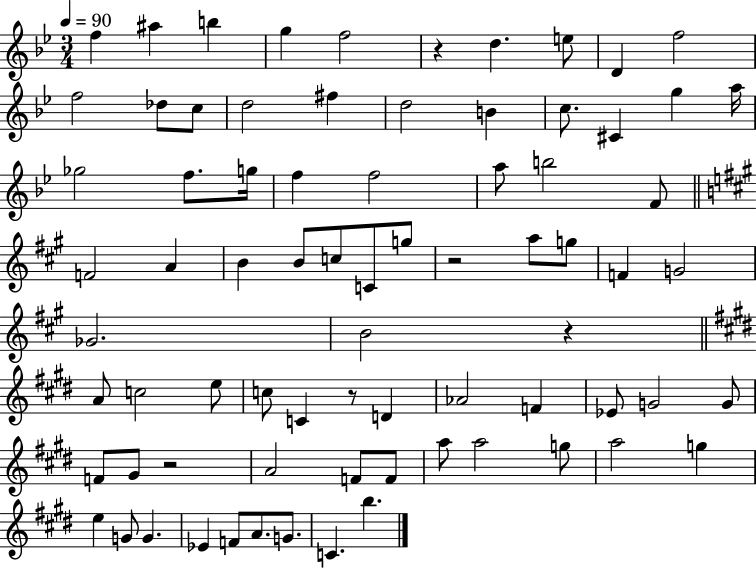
F5/q A#5/q B5/q G5/q F5/h R/q D5/q. E5/e D4/q F5/h F5/h Db5/e C5/e D5/h F#5/q D5/h B4/q C5/e. C#4/q G5/q A5/s Gb5/h F5/e. G5/s F5/q F5/h A5/e B5/h F4/e F4/h A4/q B4/q B4/e C5/e C4/e G5/e R/h A5/e G5/e F4/q G4/h Gb4/h. B4/h R/q A4/e C5/h E5/e C5/e C4/q R/e D4/q Ab4/h F4/q Eb4/e G4/h G4/e F4/e G#4/e R/h A4/h F4/e F4/e A5/e A5/h G5/e A5/h G5/q E5/q G4/e G4/q. Eb4/q F4/e A4/e. G4/e. C4/q. B5/q.